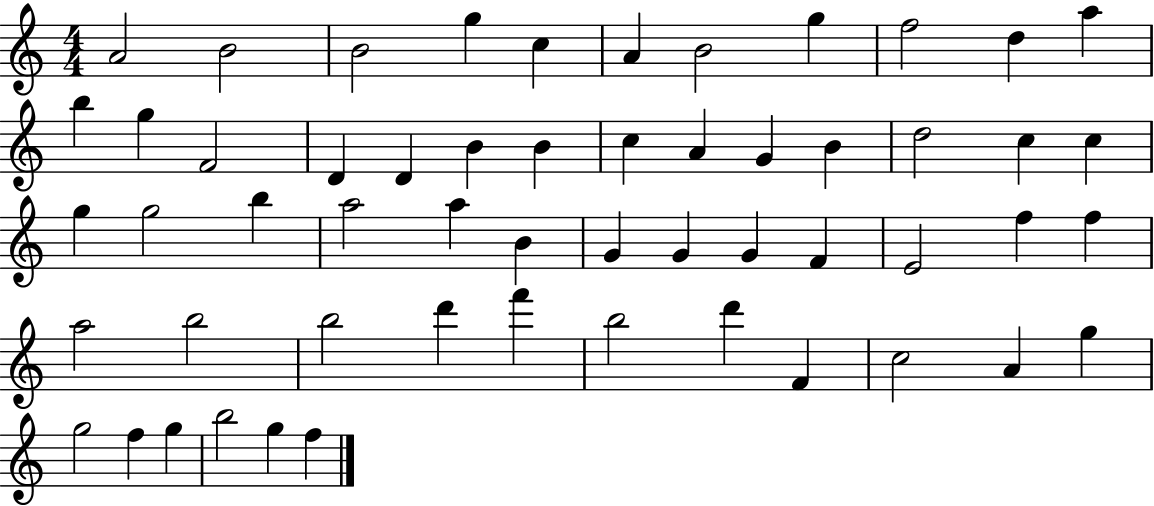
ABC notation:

X:1
T:
M:4/4
L:1/8
K:C
A4 B4 | B4 g2 c2 | A2 B4 g2 | f4 d2 a2 |
b2 g2 F4 | D2 D2 B2 B2 | c2 A2 G2 B2 | d4 c2 c2 |
g2 g4 b2 | a4 a2 B2 | G2 G2 G2 F2 | E4 f2 f2 |
a4 b4 | b4 d'2 f'2 | b4 d'2 F2 | c4 A2 g2 |
g4 f2 g2 | b4 g2 f2 |]